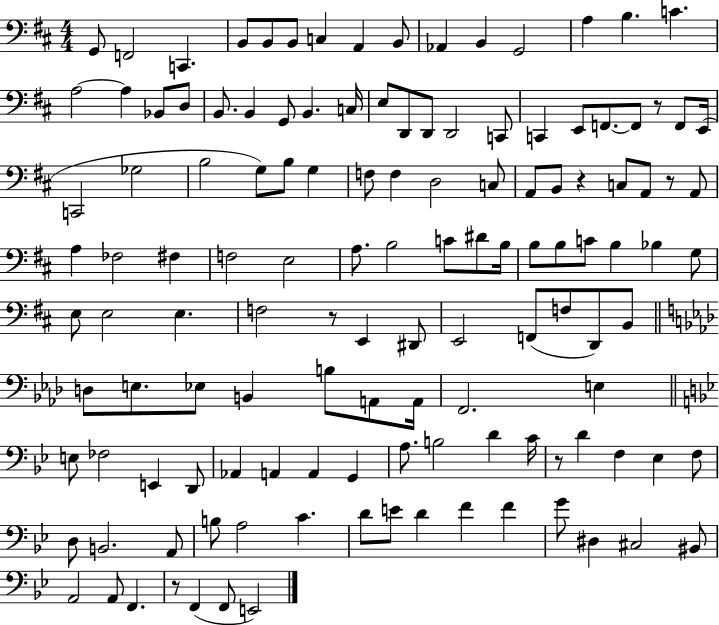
X:1
T:
M:4/4
L:1/8
K:D clef=bass
G,, =F,,4 =C,,3 | B,, B,, B,, =C,2 A,,2 B,, | _A,,2 B,,2 G,,4 | A,2 B,3 =C3 |
A,4- A,2 _B,, D, | B,,3/2 B,,2 G,, B,,3 =C,/2 | E, D,, D,, D,,4 =C,, | =C,,2 E,, =F,,3/2- =F,, z =F,, (E,,/2 |
=C,,4 _G,4 | B,4 G,) B, G,2 | =F, =F,2 D,4 =C, | A,, B,, z2 =C, A,, z A,, |
A,2 _F,4 ^F,2 | =F,4 E,4 | A,3/2 B,4 =C ^D B,/2 | B, B, =C B,2 _B,2 G, |
E, E,4 E,3 | =F,4 z E,,2 ^D,, | E,,4 (=F,, =F, D,,) B,, ||
K:Ab clef=bass
=D, =E,3/2 _E, =B,,2 =B, =A,, =A,,/2 | F,,6 =E,2 ||
K:Gm clef=bass
=E, _F,4 =E,,2 D,, | _A,,2 =A,,2 =A,,2 G,,2 | A,3/2 =B,4 D2 C/2 | z D2 F,2 E,2 F, |
D, =B,,6 A,, | =B, A,4 C3 | D =E D2 F2 F2 | G ^D,2 ^C,4 ^B,, |
A,,4 A,, F,,3 | z (F,,2 F,, =E,,4) |]